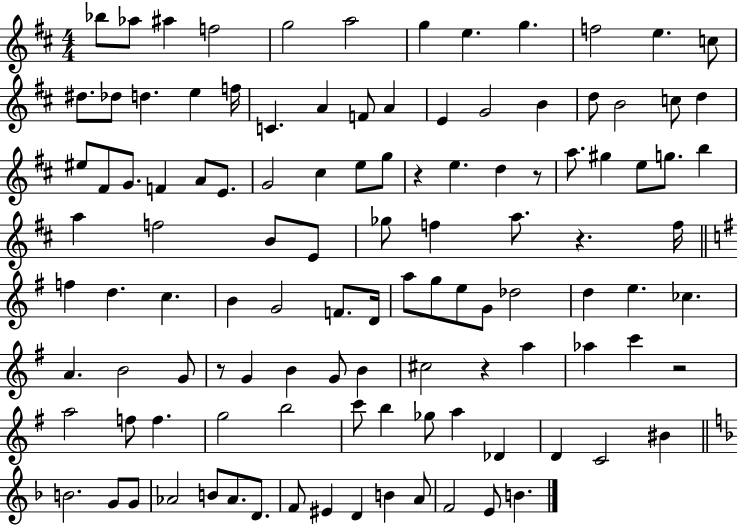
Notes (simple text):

Bb5/e Ab5/e A#5/q F5/h G5/h A5/h G5/q E5/q. G5/q. F5/h E5/q. C5/e D#5/e. Db5/e D5/q. E5/q F5/s C4/q. A4/q F4/e A4/q E4/q G4/h B4/q D5/e B4/h C5/e D5/q E#5/e F#4/e G4/e. F4/q A4/e E4/e. G4/h C#5/q E5/e G5/e R/q E5/q. D5/q R/e A5/e. G#5/q E5/e G5/e. B5/q A5/q F5/h B4/e E4/e Gb5/e F5/q A5/e. R/q. F5/s F5/q D5/q. C5/q. B4/q G4/h F4/e. D4/s A5/e G5/e E5/e G4/e Db5/h D5/q E5/q. Cb5/q. A4/q. B4/h G4/e R/e G4/q B4/q G4/e B4/q C#5/h R/q A5/q Ab5/q C6/q R/h A5/h F5/e F5/q. G5/h B5/h C6/e B5/q Gb5/e A5/q Db4/q D4/q C4/h B#4/q B4/h. G4/e G4/e Ab4/h B4/e Ab4/e. D4/e. F4/e E#4/q D4/q B4/q A4/e F4/h E4/e B4/q.